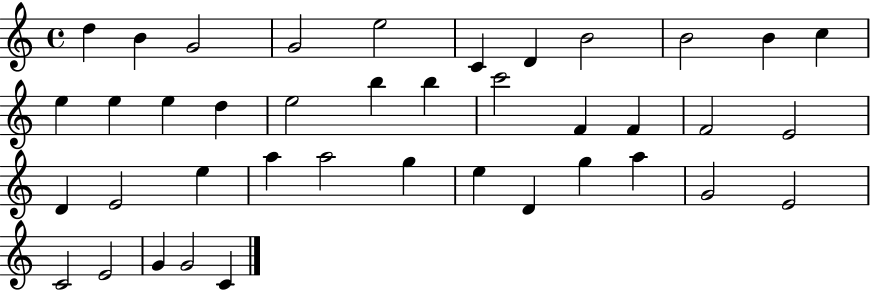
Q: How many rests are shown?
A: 0